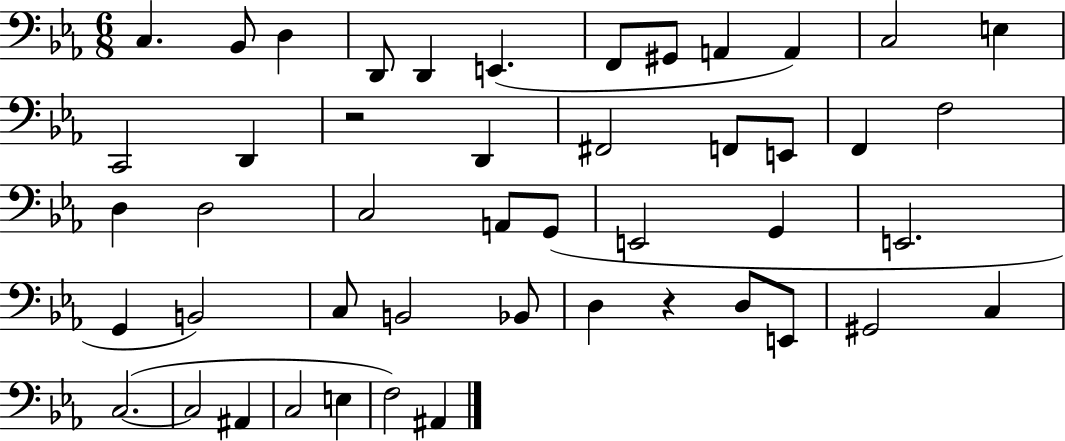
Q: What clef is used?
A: bass